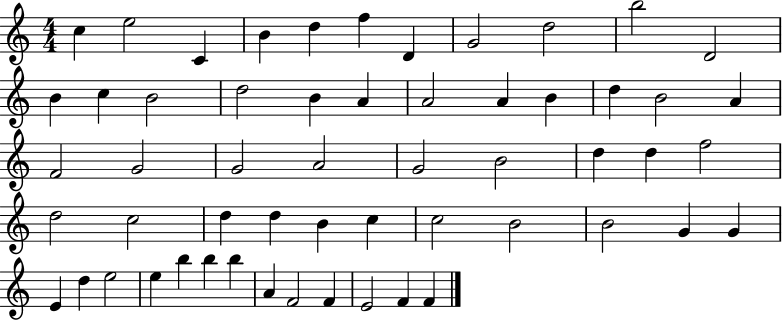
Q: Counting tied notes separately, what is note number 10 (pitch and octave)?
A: B5